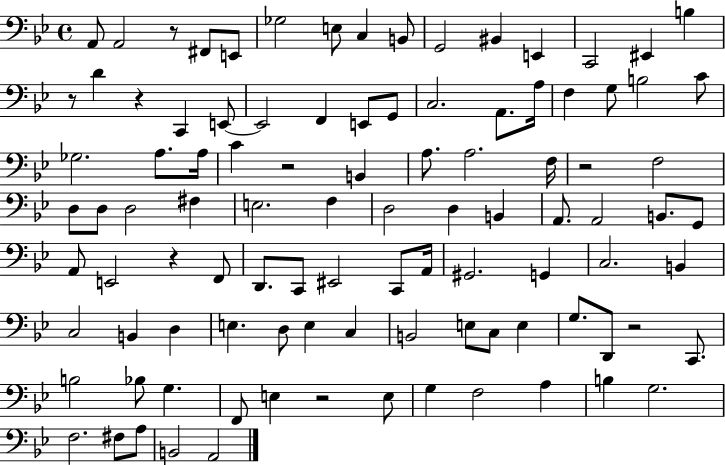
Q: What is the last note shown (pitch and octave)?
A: A2